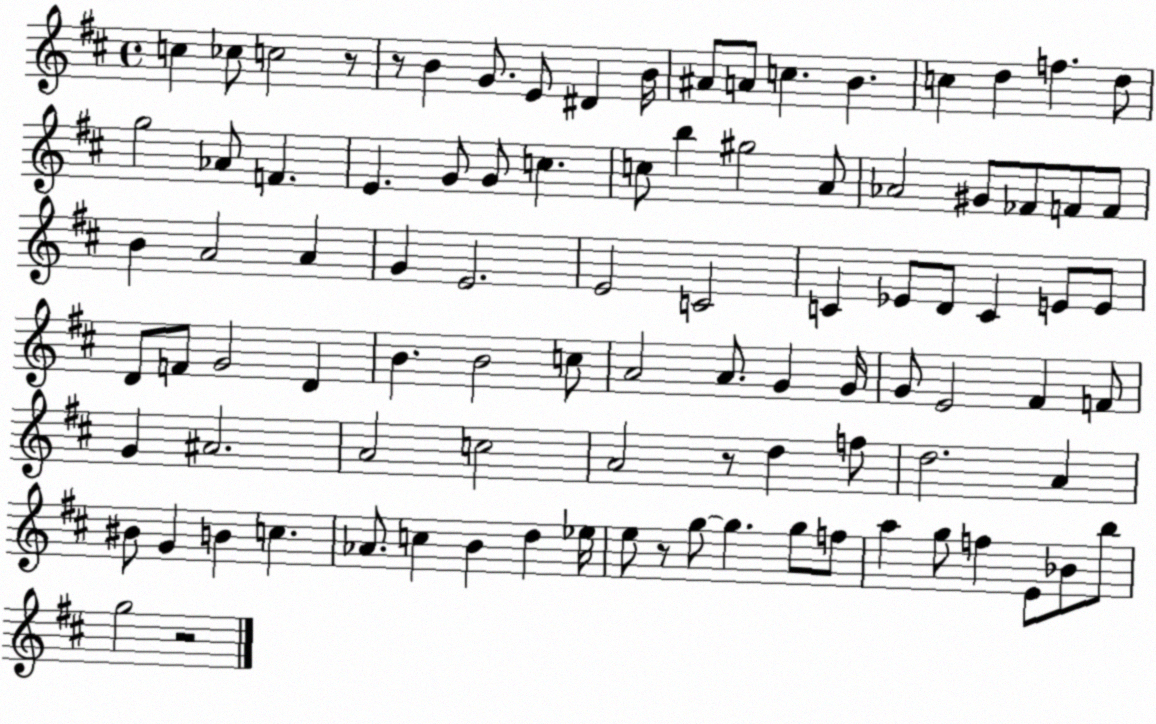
X:1
T:
M:C
L:1/8
K:D
=c2 _c =c4 z | z B2 G3/2 E ^D2 B/2 | ^A =A =c3 B3 | =c2 d2 =f3 d |
g4 _A =F3 | E3 G G =c3 | =c b2 ^g4 A | _A4 ^G _F =F =F |
B2 A4 A2 | G2 E6 | E4 =C4 | =C2 _E D =C2 =E =E |
D =F G4 D2 | B3 B4 =c | A4 A3/2 G2 G/2 | G E4 F2 =F |
G2 ^A6 | A4 =c4 | A4 z d2 =f | d6 A2 |
^B G2 =B2 =c3 | _A3/2 =c2 B2 d2 _e/2 | e z g- g3 g =f | a2 g =f2 E _B =b |
g4 z4 |]